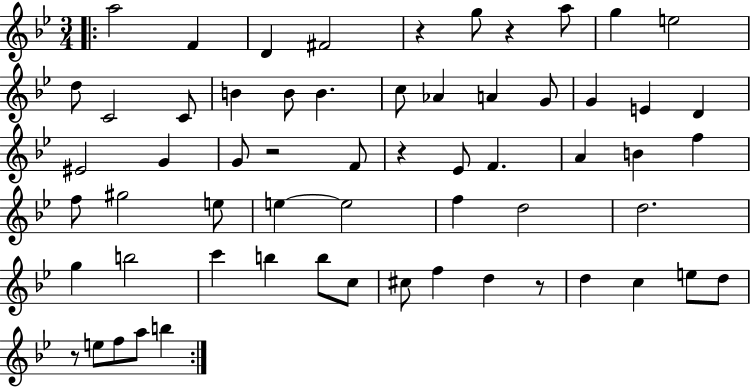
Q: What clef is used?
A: treble